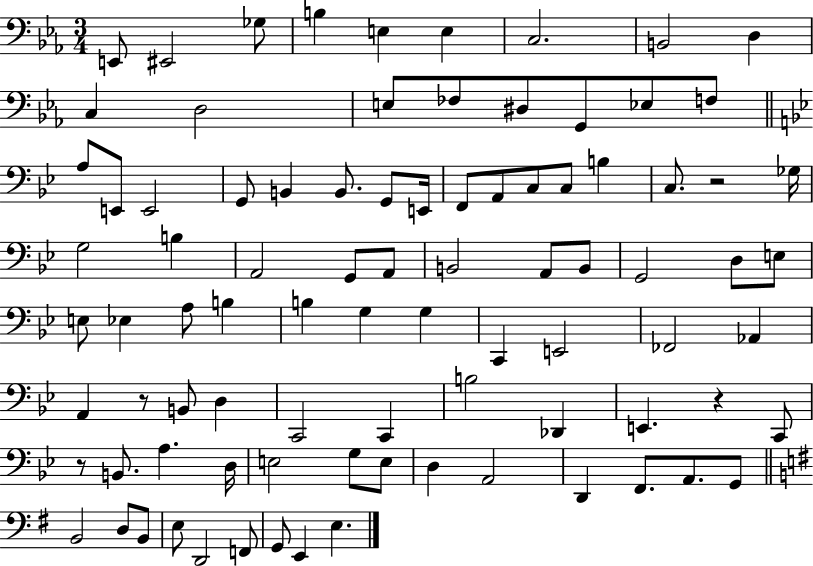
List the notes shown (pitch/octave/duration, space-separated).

E2/e E#2/h Gb3/e B3/q E3/q E3/q C3/h. B2/h D3/q C3/q D3/h E3/e Fb3/e D#3/e G2/e Eb3/e F3/e A3/e E2/e E2/h G2/e B2/q B2/e. G2/e E2/s F2/e A2/e C3/e C3/e B3/q C3/e. R/h Gb3/s G3/h B3/q A2/h G2/e A2/e B2/h A2/e B2/e G2/h D3/e E3/e E3/e Eb3/q A3/e B3/q B3/q G3/q G3/q C2/q E2/h Fb2/h Ab2/q A2/q R/e B2/e D3/q C2/h C2/q B3/h Db2/q E2/q. R/q C2/e R/e B2/e. A3/q. D3/s E3/h G3/e E3/e D3/q A2/h D2/q F2/e. A2/e. G2/e B2/h D3/e B2/e E3/e D2/h F2/e G2/e E2/q E3/q.